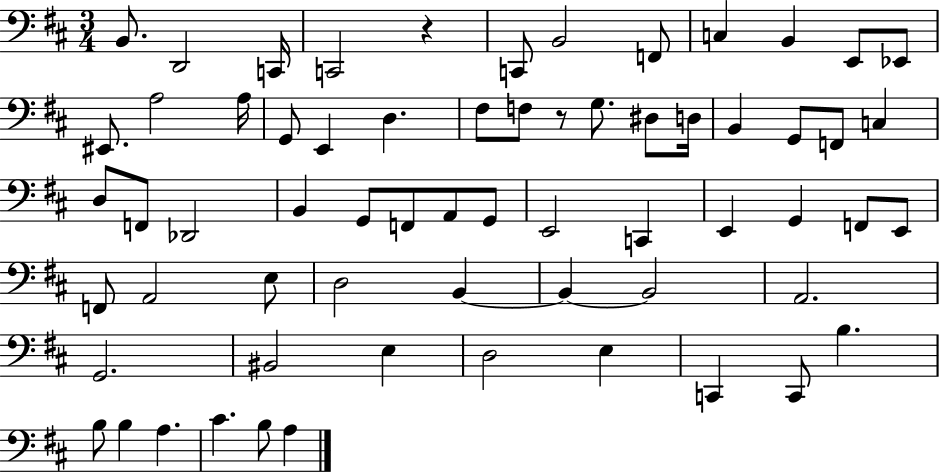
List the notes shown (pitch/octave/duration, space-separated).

B2/e. D2/h C2/s C2/h R/q C2/e B2/h F2/e C3/q B2/q E2/e Eb2/e E#2/e. A3/h A3/s G2/e E2/q D3/q. F#3/e F3/e R/e G3/e. D#3/e D3/s B2/q G2/e F2/e C3/q D3/e F2/e Db2/h B2/q G2/e F2/e A2/e G2/e E2/h C2/q E2/q G2/q F2/e E2/e F2/e A2/h E3/e D3/h B2/q B2/q B2/h A2/h. G2/h. B#2/h E3/q D3/h E3/q C2/q C2/e B3/q. B3/e B3/q A3/q. C#4/q. B3/e A3/q